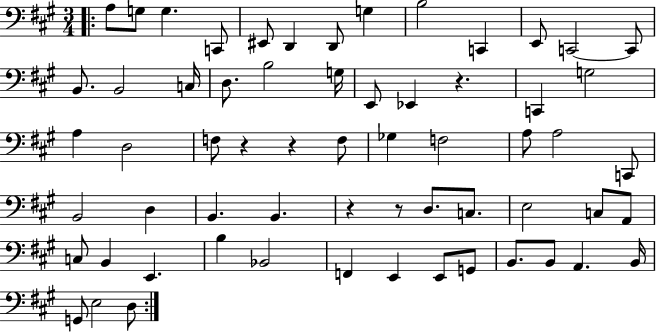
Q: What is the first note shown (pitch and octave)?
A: A3